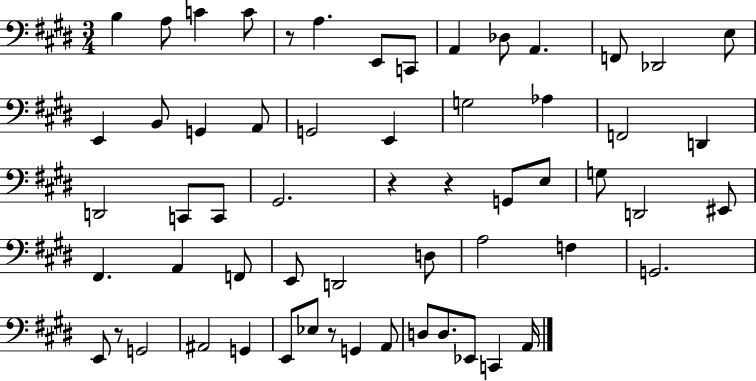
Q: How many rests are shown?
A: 5